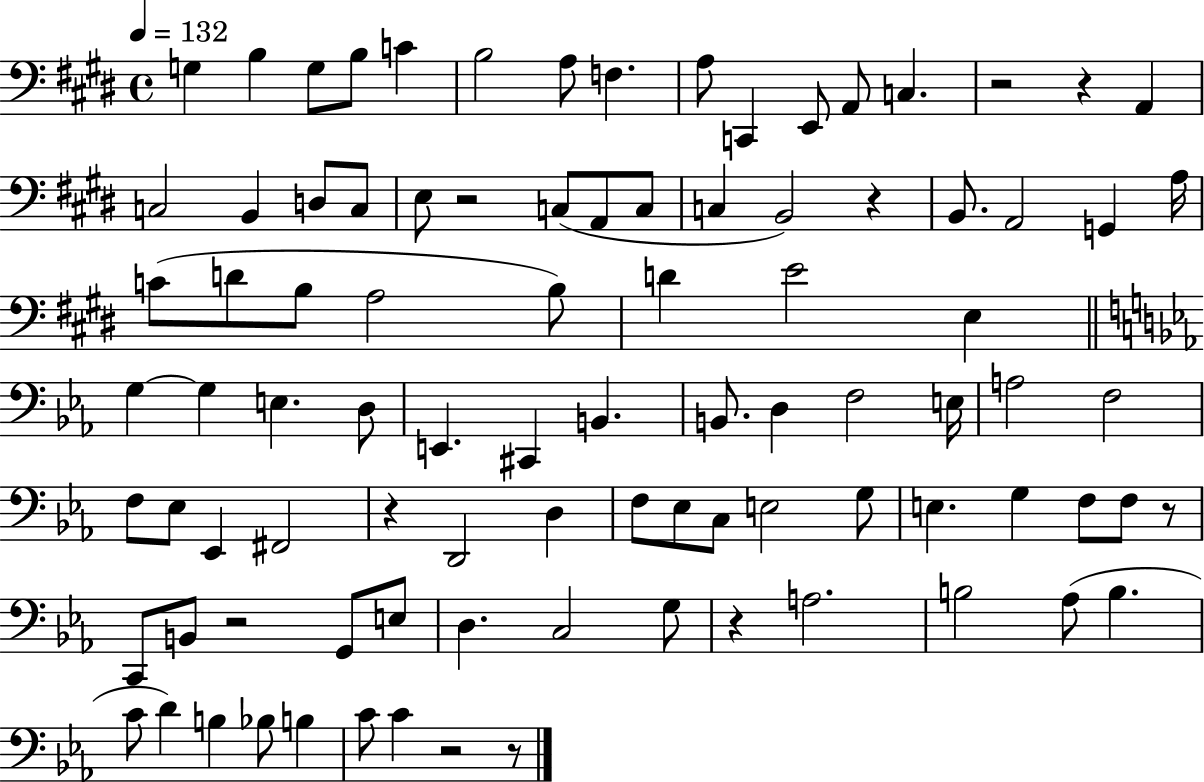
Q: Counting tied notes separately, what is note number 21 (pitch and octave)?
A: A2